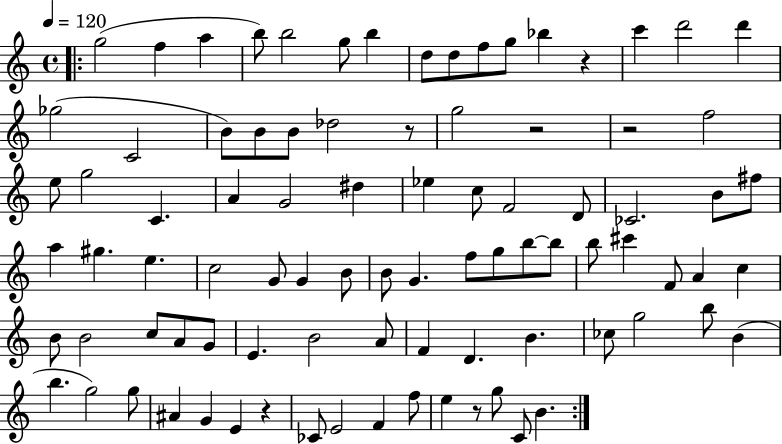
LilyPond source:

{
  \clef treble
  \time 4/4
  \defaultTimeSignature
  \key c \major
  \tempo 4 = 120
  \repeat volta 2 { \bar ".|:" g''2( f''4 a''4 | b''8) b''2 g''8 b''4 | d''8 d''8 f''8 g''8 bes''4 r4 | c'''4 d'''2 d'''4 | \break ges''2( c'2 | b'8) b'8 b'8 des''2 r8 | g''2 r2 | r2 f''2 | \break e''8 g''2 c'4. | a'4 g'2 dis''4 | ees''4 c''8 f'2 d'8 | ces'2. b'8 fis''8 | \break a''4 gis''4. e''4. | c''2 g'8 g'4 b'8 | b'8 g'4. f''8 g''8 b''8~ b''8 | b''8 cis'''4 f'8 a'4 c''4 | \break b'8 b'2 c''8 a'8 g'8 | e'4. b'2 a'8 | f'4 d'4. b'4. | ces''8 g''2 b''8 b'4( | \break b''4. g''2) g''8 | ais'4 g'4 e'4 r4 | ces'8 e'2 f'4 f''8 | e''4 r8 g''8 c'8 b'4. | \break }
}